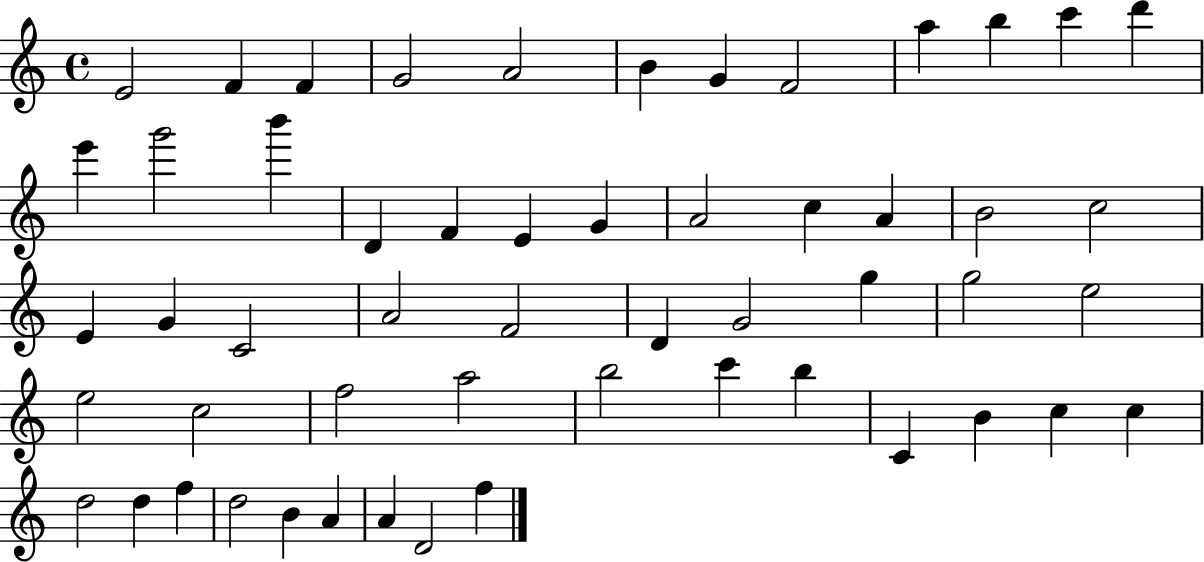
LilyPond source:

{
  \clef treble
  \time 4/4
  \defaultTimeSignature
  \key c \major
  e'2 f'4 f'4 | g'2 a'2 | b'4 g'4 f'2 | a''4 b''4 c'''4 d'''4 | \break e'''4 g'''2 b'''4 | d'4 f'4 e'4 g'4 | a'2 c''4 a'4 | b'2 c''2 | \break e'4 g'4 c'2 | a'2 f'2 | d'4 g'2 g''4 | g''2 e''2 | \break e''2 c''2 | f''2 a''2 | b''2 c'''4 b''4 | c'4 b'4 c''4 c''4 | \break d''2 d''4 f''4 | d''2 b'4 a'4 | a'4 d'2 f''4 | \bar "|."
}